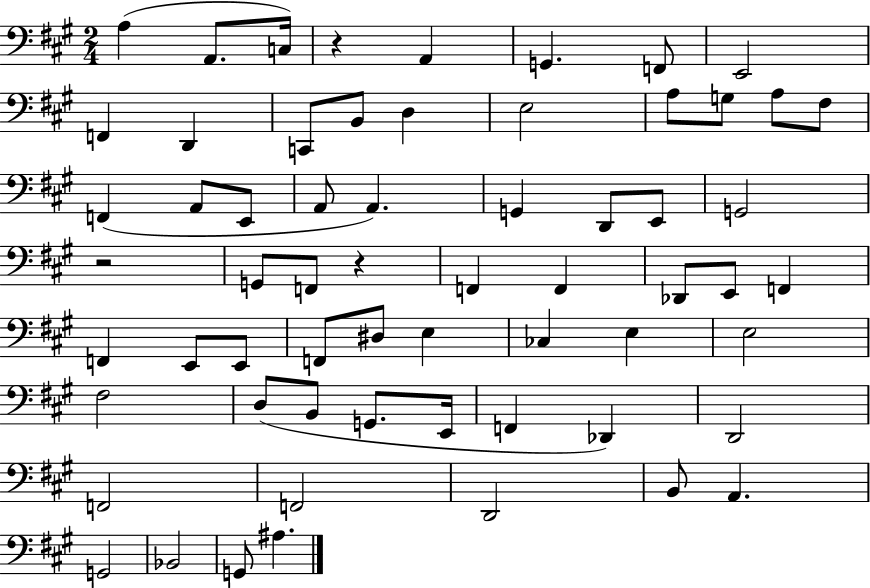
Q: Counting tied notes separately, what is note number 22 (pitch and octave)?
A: A2